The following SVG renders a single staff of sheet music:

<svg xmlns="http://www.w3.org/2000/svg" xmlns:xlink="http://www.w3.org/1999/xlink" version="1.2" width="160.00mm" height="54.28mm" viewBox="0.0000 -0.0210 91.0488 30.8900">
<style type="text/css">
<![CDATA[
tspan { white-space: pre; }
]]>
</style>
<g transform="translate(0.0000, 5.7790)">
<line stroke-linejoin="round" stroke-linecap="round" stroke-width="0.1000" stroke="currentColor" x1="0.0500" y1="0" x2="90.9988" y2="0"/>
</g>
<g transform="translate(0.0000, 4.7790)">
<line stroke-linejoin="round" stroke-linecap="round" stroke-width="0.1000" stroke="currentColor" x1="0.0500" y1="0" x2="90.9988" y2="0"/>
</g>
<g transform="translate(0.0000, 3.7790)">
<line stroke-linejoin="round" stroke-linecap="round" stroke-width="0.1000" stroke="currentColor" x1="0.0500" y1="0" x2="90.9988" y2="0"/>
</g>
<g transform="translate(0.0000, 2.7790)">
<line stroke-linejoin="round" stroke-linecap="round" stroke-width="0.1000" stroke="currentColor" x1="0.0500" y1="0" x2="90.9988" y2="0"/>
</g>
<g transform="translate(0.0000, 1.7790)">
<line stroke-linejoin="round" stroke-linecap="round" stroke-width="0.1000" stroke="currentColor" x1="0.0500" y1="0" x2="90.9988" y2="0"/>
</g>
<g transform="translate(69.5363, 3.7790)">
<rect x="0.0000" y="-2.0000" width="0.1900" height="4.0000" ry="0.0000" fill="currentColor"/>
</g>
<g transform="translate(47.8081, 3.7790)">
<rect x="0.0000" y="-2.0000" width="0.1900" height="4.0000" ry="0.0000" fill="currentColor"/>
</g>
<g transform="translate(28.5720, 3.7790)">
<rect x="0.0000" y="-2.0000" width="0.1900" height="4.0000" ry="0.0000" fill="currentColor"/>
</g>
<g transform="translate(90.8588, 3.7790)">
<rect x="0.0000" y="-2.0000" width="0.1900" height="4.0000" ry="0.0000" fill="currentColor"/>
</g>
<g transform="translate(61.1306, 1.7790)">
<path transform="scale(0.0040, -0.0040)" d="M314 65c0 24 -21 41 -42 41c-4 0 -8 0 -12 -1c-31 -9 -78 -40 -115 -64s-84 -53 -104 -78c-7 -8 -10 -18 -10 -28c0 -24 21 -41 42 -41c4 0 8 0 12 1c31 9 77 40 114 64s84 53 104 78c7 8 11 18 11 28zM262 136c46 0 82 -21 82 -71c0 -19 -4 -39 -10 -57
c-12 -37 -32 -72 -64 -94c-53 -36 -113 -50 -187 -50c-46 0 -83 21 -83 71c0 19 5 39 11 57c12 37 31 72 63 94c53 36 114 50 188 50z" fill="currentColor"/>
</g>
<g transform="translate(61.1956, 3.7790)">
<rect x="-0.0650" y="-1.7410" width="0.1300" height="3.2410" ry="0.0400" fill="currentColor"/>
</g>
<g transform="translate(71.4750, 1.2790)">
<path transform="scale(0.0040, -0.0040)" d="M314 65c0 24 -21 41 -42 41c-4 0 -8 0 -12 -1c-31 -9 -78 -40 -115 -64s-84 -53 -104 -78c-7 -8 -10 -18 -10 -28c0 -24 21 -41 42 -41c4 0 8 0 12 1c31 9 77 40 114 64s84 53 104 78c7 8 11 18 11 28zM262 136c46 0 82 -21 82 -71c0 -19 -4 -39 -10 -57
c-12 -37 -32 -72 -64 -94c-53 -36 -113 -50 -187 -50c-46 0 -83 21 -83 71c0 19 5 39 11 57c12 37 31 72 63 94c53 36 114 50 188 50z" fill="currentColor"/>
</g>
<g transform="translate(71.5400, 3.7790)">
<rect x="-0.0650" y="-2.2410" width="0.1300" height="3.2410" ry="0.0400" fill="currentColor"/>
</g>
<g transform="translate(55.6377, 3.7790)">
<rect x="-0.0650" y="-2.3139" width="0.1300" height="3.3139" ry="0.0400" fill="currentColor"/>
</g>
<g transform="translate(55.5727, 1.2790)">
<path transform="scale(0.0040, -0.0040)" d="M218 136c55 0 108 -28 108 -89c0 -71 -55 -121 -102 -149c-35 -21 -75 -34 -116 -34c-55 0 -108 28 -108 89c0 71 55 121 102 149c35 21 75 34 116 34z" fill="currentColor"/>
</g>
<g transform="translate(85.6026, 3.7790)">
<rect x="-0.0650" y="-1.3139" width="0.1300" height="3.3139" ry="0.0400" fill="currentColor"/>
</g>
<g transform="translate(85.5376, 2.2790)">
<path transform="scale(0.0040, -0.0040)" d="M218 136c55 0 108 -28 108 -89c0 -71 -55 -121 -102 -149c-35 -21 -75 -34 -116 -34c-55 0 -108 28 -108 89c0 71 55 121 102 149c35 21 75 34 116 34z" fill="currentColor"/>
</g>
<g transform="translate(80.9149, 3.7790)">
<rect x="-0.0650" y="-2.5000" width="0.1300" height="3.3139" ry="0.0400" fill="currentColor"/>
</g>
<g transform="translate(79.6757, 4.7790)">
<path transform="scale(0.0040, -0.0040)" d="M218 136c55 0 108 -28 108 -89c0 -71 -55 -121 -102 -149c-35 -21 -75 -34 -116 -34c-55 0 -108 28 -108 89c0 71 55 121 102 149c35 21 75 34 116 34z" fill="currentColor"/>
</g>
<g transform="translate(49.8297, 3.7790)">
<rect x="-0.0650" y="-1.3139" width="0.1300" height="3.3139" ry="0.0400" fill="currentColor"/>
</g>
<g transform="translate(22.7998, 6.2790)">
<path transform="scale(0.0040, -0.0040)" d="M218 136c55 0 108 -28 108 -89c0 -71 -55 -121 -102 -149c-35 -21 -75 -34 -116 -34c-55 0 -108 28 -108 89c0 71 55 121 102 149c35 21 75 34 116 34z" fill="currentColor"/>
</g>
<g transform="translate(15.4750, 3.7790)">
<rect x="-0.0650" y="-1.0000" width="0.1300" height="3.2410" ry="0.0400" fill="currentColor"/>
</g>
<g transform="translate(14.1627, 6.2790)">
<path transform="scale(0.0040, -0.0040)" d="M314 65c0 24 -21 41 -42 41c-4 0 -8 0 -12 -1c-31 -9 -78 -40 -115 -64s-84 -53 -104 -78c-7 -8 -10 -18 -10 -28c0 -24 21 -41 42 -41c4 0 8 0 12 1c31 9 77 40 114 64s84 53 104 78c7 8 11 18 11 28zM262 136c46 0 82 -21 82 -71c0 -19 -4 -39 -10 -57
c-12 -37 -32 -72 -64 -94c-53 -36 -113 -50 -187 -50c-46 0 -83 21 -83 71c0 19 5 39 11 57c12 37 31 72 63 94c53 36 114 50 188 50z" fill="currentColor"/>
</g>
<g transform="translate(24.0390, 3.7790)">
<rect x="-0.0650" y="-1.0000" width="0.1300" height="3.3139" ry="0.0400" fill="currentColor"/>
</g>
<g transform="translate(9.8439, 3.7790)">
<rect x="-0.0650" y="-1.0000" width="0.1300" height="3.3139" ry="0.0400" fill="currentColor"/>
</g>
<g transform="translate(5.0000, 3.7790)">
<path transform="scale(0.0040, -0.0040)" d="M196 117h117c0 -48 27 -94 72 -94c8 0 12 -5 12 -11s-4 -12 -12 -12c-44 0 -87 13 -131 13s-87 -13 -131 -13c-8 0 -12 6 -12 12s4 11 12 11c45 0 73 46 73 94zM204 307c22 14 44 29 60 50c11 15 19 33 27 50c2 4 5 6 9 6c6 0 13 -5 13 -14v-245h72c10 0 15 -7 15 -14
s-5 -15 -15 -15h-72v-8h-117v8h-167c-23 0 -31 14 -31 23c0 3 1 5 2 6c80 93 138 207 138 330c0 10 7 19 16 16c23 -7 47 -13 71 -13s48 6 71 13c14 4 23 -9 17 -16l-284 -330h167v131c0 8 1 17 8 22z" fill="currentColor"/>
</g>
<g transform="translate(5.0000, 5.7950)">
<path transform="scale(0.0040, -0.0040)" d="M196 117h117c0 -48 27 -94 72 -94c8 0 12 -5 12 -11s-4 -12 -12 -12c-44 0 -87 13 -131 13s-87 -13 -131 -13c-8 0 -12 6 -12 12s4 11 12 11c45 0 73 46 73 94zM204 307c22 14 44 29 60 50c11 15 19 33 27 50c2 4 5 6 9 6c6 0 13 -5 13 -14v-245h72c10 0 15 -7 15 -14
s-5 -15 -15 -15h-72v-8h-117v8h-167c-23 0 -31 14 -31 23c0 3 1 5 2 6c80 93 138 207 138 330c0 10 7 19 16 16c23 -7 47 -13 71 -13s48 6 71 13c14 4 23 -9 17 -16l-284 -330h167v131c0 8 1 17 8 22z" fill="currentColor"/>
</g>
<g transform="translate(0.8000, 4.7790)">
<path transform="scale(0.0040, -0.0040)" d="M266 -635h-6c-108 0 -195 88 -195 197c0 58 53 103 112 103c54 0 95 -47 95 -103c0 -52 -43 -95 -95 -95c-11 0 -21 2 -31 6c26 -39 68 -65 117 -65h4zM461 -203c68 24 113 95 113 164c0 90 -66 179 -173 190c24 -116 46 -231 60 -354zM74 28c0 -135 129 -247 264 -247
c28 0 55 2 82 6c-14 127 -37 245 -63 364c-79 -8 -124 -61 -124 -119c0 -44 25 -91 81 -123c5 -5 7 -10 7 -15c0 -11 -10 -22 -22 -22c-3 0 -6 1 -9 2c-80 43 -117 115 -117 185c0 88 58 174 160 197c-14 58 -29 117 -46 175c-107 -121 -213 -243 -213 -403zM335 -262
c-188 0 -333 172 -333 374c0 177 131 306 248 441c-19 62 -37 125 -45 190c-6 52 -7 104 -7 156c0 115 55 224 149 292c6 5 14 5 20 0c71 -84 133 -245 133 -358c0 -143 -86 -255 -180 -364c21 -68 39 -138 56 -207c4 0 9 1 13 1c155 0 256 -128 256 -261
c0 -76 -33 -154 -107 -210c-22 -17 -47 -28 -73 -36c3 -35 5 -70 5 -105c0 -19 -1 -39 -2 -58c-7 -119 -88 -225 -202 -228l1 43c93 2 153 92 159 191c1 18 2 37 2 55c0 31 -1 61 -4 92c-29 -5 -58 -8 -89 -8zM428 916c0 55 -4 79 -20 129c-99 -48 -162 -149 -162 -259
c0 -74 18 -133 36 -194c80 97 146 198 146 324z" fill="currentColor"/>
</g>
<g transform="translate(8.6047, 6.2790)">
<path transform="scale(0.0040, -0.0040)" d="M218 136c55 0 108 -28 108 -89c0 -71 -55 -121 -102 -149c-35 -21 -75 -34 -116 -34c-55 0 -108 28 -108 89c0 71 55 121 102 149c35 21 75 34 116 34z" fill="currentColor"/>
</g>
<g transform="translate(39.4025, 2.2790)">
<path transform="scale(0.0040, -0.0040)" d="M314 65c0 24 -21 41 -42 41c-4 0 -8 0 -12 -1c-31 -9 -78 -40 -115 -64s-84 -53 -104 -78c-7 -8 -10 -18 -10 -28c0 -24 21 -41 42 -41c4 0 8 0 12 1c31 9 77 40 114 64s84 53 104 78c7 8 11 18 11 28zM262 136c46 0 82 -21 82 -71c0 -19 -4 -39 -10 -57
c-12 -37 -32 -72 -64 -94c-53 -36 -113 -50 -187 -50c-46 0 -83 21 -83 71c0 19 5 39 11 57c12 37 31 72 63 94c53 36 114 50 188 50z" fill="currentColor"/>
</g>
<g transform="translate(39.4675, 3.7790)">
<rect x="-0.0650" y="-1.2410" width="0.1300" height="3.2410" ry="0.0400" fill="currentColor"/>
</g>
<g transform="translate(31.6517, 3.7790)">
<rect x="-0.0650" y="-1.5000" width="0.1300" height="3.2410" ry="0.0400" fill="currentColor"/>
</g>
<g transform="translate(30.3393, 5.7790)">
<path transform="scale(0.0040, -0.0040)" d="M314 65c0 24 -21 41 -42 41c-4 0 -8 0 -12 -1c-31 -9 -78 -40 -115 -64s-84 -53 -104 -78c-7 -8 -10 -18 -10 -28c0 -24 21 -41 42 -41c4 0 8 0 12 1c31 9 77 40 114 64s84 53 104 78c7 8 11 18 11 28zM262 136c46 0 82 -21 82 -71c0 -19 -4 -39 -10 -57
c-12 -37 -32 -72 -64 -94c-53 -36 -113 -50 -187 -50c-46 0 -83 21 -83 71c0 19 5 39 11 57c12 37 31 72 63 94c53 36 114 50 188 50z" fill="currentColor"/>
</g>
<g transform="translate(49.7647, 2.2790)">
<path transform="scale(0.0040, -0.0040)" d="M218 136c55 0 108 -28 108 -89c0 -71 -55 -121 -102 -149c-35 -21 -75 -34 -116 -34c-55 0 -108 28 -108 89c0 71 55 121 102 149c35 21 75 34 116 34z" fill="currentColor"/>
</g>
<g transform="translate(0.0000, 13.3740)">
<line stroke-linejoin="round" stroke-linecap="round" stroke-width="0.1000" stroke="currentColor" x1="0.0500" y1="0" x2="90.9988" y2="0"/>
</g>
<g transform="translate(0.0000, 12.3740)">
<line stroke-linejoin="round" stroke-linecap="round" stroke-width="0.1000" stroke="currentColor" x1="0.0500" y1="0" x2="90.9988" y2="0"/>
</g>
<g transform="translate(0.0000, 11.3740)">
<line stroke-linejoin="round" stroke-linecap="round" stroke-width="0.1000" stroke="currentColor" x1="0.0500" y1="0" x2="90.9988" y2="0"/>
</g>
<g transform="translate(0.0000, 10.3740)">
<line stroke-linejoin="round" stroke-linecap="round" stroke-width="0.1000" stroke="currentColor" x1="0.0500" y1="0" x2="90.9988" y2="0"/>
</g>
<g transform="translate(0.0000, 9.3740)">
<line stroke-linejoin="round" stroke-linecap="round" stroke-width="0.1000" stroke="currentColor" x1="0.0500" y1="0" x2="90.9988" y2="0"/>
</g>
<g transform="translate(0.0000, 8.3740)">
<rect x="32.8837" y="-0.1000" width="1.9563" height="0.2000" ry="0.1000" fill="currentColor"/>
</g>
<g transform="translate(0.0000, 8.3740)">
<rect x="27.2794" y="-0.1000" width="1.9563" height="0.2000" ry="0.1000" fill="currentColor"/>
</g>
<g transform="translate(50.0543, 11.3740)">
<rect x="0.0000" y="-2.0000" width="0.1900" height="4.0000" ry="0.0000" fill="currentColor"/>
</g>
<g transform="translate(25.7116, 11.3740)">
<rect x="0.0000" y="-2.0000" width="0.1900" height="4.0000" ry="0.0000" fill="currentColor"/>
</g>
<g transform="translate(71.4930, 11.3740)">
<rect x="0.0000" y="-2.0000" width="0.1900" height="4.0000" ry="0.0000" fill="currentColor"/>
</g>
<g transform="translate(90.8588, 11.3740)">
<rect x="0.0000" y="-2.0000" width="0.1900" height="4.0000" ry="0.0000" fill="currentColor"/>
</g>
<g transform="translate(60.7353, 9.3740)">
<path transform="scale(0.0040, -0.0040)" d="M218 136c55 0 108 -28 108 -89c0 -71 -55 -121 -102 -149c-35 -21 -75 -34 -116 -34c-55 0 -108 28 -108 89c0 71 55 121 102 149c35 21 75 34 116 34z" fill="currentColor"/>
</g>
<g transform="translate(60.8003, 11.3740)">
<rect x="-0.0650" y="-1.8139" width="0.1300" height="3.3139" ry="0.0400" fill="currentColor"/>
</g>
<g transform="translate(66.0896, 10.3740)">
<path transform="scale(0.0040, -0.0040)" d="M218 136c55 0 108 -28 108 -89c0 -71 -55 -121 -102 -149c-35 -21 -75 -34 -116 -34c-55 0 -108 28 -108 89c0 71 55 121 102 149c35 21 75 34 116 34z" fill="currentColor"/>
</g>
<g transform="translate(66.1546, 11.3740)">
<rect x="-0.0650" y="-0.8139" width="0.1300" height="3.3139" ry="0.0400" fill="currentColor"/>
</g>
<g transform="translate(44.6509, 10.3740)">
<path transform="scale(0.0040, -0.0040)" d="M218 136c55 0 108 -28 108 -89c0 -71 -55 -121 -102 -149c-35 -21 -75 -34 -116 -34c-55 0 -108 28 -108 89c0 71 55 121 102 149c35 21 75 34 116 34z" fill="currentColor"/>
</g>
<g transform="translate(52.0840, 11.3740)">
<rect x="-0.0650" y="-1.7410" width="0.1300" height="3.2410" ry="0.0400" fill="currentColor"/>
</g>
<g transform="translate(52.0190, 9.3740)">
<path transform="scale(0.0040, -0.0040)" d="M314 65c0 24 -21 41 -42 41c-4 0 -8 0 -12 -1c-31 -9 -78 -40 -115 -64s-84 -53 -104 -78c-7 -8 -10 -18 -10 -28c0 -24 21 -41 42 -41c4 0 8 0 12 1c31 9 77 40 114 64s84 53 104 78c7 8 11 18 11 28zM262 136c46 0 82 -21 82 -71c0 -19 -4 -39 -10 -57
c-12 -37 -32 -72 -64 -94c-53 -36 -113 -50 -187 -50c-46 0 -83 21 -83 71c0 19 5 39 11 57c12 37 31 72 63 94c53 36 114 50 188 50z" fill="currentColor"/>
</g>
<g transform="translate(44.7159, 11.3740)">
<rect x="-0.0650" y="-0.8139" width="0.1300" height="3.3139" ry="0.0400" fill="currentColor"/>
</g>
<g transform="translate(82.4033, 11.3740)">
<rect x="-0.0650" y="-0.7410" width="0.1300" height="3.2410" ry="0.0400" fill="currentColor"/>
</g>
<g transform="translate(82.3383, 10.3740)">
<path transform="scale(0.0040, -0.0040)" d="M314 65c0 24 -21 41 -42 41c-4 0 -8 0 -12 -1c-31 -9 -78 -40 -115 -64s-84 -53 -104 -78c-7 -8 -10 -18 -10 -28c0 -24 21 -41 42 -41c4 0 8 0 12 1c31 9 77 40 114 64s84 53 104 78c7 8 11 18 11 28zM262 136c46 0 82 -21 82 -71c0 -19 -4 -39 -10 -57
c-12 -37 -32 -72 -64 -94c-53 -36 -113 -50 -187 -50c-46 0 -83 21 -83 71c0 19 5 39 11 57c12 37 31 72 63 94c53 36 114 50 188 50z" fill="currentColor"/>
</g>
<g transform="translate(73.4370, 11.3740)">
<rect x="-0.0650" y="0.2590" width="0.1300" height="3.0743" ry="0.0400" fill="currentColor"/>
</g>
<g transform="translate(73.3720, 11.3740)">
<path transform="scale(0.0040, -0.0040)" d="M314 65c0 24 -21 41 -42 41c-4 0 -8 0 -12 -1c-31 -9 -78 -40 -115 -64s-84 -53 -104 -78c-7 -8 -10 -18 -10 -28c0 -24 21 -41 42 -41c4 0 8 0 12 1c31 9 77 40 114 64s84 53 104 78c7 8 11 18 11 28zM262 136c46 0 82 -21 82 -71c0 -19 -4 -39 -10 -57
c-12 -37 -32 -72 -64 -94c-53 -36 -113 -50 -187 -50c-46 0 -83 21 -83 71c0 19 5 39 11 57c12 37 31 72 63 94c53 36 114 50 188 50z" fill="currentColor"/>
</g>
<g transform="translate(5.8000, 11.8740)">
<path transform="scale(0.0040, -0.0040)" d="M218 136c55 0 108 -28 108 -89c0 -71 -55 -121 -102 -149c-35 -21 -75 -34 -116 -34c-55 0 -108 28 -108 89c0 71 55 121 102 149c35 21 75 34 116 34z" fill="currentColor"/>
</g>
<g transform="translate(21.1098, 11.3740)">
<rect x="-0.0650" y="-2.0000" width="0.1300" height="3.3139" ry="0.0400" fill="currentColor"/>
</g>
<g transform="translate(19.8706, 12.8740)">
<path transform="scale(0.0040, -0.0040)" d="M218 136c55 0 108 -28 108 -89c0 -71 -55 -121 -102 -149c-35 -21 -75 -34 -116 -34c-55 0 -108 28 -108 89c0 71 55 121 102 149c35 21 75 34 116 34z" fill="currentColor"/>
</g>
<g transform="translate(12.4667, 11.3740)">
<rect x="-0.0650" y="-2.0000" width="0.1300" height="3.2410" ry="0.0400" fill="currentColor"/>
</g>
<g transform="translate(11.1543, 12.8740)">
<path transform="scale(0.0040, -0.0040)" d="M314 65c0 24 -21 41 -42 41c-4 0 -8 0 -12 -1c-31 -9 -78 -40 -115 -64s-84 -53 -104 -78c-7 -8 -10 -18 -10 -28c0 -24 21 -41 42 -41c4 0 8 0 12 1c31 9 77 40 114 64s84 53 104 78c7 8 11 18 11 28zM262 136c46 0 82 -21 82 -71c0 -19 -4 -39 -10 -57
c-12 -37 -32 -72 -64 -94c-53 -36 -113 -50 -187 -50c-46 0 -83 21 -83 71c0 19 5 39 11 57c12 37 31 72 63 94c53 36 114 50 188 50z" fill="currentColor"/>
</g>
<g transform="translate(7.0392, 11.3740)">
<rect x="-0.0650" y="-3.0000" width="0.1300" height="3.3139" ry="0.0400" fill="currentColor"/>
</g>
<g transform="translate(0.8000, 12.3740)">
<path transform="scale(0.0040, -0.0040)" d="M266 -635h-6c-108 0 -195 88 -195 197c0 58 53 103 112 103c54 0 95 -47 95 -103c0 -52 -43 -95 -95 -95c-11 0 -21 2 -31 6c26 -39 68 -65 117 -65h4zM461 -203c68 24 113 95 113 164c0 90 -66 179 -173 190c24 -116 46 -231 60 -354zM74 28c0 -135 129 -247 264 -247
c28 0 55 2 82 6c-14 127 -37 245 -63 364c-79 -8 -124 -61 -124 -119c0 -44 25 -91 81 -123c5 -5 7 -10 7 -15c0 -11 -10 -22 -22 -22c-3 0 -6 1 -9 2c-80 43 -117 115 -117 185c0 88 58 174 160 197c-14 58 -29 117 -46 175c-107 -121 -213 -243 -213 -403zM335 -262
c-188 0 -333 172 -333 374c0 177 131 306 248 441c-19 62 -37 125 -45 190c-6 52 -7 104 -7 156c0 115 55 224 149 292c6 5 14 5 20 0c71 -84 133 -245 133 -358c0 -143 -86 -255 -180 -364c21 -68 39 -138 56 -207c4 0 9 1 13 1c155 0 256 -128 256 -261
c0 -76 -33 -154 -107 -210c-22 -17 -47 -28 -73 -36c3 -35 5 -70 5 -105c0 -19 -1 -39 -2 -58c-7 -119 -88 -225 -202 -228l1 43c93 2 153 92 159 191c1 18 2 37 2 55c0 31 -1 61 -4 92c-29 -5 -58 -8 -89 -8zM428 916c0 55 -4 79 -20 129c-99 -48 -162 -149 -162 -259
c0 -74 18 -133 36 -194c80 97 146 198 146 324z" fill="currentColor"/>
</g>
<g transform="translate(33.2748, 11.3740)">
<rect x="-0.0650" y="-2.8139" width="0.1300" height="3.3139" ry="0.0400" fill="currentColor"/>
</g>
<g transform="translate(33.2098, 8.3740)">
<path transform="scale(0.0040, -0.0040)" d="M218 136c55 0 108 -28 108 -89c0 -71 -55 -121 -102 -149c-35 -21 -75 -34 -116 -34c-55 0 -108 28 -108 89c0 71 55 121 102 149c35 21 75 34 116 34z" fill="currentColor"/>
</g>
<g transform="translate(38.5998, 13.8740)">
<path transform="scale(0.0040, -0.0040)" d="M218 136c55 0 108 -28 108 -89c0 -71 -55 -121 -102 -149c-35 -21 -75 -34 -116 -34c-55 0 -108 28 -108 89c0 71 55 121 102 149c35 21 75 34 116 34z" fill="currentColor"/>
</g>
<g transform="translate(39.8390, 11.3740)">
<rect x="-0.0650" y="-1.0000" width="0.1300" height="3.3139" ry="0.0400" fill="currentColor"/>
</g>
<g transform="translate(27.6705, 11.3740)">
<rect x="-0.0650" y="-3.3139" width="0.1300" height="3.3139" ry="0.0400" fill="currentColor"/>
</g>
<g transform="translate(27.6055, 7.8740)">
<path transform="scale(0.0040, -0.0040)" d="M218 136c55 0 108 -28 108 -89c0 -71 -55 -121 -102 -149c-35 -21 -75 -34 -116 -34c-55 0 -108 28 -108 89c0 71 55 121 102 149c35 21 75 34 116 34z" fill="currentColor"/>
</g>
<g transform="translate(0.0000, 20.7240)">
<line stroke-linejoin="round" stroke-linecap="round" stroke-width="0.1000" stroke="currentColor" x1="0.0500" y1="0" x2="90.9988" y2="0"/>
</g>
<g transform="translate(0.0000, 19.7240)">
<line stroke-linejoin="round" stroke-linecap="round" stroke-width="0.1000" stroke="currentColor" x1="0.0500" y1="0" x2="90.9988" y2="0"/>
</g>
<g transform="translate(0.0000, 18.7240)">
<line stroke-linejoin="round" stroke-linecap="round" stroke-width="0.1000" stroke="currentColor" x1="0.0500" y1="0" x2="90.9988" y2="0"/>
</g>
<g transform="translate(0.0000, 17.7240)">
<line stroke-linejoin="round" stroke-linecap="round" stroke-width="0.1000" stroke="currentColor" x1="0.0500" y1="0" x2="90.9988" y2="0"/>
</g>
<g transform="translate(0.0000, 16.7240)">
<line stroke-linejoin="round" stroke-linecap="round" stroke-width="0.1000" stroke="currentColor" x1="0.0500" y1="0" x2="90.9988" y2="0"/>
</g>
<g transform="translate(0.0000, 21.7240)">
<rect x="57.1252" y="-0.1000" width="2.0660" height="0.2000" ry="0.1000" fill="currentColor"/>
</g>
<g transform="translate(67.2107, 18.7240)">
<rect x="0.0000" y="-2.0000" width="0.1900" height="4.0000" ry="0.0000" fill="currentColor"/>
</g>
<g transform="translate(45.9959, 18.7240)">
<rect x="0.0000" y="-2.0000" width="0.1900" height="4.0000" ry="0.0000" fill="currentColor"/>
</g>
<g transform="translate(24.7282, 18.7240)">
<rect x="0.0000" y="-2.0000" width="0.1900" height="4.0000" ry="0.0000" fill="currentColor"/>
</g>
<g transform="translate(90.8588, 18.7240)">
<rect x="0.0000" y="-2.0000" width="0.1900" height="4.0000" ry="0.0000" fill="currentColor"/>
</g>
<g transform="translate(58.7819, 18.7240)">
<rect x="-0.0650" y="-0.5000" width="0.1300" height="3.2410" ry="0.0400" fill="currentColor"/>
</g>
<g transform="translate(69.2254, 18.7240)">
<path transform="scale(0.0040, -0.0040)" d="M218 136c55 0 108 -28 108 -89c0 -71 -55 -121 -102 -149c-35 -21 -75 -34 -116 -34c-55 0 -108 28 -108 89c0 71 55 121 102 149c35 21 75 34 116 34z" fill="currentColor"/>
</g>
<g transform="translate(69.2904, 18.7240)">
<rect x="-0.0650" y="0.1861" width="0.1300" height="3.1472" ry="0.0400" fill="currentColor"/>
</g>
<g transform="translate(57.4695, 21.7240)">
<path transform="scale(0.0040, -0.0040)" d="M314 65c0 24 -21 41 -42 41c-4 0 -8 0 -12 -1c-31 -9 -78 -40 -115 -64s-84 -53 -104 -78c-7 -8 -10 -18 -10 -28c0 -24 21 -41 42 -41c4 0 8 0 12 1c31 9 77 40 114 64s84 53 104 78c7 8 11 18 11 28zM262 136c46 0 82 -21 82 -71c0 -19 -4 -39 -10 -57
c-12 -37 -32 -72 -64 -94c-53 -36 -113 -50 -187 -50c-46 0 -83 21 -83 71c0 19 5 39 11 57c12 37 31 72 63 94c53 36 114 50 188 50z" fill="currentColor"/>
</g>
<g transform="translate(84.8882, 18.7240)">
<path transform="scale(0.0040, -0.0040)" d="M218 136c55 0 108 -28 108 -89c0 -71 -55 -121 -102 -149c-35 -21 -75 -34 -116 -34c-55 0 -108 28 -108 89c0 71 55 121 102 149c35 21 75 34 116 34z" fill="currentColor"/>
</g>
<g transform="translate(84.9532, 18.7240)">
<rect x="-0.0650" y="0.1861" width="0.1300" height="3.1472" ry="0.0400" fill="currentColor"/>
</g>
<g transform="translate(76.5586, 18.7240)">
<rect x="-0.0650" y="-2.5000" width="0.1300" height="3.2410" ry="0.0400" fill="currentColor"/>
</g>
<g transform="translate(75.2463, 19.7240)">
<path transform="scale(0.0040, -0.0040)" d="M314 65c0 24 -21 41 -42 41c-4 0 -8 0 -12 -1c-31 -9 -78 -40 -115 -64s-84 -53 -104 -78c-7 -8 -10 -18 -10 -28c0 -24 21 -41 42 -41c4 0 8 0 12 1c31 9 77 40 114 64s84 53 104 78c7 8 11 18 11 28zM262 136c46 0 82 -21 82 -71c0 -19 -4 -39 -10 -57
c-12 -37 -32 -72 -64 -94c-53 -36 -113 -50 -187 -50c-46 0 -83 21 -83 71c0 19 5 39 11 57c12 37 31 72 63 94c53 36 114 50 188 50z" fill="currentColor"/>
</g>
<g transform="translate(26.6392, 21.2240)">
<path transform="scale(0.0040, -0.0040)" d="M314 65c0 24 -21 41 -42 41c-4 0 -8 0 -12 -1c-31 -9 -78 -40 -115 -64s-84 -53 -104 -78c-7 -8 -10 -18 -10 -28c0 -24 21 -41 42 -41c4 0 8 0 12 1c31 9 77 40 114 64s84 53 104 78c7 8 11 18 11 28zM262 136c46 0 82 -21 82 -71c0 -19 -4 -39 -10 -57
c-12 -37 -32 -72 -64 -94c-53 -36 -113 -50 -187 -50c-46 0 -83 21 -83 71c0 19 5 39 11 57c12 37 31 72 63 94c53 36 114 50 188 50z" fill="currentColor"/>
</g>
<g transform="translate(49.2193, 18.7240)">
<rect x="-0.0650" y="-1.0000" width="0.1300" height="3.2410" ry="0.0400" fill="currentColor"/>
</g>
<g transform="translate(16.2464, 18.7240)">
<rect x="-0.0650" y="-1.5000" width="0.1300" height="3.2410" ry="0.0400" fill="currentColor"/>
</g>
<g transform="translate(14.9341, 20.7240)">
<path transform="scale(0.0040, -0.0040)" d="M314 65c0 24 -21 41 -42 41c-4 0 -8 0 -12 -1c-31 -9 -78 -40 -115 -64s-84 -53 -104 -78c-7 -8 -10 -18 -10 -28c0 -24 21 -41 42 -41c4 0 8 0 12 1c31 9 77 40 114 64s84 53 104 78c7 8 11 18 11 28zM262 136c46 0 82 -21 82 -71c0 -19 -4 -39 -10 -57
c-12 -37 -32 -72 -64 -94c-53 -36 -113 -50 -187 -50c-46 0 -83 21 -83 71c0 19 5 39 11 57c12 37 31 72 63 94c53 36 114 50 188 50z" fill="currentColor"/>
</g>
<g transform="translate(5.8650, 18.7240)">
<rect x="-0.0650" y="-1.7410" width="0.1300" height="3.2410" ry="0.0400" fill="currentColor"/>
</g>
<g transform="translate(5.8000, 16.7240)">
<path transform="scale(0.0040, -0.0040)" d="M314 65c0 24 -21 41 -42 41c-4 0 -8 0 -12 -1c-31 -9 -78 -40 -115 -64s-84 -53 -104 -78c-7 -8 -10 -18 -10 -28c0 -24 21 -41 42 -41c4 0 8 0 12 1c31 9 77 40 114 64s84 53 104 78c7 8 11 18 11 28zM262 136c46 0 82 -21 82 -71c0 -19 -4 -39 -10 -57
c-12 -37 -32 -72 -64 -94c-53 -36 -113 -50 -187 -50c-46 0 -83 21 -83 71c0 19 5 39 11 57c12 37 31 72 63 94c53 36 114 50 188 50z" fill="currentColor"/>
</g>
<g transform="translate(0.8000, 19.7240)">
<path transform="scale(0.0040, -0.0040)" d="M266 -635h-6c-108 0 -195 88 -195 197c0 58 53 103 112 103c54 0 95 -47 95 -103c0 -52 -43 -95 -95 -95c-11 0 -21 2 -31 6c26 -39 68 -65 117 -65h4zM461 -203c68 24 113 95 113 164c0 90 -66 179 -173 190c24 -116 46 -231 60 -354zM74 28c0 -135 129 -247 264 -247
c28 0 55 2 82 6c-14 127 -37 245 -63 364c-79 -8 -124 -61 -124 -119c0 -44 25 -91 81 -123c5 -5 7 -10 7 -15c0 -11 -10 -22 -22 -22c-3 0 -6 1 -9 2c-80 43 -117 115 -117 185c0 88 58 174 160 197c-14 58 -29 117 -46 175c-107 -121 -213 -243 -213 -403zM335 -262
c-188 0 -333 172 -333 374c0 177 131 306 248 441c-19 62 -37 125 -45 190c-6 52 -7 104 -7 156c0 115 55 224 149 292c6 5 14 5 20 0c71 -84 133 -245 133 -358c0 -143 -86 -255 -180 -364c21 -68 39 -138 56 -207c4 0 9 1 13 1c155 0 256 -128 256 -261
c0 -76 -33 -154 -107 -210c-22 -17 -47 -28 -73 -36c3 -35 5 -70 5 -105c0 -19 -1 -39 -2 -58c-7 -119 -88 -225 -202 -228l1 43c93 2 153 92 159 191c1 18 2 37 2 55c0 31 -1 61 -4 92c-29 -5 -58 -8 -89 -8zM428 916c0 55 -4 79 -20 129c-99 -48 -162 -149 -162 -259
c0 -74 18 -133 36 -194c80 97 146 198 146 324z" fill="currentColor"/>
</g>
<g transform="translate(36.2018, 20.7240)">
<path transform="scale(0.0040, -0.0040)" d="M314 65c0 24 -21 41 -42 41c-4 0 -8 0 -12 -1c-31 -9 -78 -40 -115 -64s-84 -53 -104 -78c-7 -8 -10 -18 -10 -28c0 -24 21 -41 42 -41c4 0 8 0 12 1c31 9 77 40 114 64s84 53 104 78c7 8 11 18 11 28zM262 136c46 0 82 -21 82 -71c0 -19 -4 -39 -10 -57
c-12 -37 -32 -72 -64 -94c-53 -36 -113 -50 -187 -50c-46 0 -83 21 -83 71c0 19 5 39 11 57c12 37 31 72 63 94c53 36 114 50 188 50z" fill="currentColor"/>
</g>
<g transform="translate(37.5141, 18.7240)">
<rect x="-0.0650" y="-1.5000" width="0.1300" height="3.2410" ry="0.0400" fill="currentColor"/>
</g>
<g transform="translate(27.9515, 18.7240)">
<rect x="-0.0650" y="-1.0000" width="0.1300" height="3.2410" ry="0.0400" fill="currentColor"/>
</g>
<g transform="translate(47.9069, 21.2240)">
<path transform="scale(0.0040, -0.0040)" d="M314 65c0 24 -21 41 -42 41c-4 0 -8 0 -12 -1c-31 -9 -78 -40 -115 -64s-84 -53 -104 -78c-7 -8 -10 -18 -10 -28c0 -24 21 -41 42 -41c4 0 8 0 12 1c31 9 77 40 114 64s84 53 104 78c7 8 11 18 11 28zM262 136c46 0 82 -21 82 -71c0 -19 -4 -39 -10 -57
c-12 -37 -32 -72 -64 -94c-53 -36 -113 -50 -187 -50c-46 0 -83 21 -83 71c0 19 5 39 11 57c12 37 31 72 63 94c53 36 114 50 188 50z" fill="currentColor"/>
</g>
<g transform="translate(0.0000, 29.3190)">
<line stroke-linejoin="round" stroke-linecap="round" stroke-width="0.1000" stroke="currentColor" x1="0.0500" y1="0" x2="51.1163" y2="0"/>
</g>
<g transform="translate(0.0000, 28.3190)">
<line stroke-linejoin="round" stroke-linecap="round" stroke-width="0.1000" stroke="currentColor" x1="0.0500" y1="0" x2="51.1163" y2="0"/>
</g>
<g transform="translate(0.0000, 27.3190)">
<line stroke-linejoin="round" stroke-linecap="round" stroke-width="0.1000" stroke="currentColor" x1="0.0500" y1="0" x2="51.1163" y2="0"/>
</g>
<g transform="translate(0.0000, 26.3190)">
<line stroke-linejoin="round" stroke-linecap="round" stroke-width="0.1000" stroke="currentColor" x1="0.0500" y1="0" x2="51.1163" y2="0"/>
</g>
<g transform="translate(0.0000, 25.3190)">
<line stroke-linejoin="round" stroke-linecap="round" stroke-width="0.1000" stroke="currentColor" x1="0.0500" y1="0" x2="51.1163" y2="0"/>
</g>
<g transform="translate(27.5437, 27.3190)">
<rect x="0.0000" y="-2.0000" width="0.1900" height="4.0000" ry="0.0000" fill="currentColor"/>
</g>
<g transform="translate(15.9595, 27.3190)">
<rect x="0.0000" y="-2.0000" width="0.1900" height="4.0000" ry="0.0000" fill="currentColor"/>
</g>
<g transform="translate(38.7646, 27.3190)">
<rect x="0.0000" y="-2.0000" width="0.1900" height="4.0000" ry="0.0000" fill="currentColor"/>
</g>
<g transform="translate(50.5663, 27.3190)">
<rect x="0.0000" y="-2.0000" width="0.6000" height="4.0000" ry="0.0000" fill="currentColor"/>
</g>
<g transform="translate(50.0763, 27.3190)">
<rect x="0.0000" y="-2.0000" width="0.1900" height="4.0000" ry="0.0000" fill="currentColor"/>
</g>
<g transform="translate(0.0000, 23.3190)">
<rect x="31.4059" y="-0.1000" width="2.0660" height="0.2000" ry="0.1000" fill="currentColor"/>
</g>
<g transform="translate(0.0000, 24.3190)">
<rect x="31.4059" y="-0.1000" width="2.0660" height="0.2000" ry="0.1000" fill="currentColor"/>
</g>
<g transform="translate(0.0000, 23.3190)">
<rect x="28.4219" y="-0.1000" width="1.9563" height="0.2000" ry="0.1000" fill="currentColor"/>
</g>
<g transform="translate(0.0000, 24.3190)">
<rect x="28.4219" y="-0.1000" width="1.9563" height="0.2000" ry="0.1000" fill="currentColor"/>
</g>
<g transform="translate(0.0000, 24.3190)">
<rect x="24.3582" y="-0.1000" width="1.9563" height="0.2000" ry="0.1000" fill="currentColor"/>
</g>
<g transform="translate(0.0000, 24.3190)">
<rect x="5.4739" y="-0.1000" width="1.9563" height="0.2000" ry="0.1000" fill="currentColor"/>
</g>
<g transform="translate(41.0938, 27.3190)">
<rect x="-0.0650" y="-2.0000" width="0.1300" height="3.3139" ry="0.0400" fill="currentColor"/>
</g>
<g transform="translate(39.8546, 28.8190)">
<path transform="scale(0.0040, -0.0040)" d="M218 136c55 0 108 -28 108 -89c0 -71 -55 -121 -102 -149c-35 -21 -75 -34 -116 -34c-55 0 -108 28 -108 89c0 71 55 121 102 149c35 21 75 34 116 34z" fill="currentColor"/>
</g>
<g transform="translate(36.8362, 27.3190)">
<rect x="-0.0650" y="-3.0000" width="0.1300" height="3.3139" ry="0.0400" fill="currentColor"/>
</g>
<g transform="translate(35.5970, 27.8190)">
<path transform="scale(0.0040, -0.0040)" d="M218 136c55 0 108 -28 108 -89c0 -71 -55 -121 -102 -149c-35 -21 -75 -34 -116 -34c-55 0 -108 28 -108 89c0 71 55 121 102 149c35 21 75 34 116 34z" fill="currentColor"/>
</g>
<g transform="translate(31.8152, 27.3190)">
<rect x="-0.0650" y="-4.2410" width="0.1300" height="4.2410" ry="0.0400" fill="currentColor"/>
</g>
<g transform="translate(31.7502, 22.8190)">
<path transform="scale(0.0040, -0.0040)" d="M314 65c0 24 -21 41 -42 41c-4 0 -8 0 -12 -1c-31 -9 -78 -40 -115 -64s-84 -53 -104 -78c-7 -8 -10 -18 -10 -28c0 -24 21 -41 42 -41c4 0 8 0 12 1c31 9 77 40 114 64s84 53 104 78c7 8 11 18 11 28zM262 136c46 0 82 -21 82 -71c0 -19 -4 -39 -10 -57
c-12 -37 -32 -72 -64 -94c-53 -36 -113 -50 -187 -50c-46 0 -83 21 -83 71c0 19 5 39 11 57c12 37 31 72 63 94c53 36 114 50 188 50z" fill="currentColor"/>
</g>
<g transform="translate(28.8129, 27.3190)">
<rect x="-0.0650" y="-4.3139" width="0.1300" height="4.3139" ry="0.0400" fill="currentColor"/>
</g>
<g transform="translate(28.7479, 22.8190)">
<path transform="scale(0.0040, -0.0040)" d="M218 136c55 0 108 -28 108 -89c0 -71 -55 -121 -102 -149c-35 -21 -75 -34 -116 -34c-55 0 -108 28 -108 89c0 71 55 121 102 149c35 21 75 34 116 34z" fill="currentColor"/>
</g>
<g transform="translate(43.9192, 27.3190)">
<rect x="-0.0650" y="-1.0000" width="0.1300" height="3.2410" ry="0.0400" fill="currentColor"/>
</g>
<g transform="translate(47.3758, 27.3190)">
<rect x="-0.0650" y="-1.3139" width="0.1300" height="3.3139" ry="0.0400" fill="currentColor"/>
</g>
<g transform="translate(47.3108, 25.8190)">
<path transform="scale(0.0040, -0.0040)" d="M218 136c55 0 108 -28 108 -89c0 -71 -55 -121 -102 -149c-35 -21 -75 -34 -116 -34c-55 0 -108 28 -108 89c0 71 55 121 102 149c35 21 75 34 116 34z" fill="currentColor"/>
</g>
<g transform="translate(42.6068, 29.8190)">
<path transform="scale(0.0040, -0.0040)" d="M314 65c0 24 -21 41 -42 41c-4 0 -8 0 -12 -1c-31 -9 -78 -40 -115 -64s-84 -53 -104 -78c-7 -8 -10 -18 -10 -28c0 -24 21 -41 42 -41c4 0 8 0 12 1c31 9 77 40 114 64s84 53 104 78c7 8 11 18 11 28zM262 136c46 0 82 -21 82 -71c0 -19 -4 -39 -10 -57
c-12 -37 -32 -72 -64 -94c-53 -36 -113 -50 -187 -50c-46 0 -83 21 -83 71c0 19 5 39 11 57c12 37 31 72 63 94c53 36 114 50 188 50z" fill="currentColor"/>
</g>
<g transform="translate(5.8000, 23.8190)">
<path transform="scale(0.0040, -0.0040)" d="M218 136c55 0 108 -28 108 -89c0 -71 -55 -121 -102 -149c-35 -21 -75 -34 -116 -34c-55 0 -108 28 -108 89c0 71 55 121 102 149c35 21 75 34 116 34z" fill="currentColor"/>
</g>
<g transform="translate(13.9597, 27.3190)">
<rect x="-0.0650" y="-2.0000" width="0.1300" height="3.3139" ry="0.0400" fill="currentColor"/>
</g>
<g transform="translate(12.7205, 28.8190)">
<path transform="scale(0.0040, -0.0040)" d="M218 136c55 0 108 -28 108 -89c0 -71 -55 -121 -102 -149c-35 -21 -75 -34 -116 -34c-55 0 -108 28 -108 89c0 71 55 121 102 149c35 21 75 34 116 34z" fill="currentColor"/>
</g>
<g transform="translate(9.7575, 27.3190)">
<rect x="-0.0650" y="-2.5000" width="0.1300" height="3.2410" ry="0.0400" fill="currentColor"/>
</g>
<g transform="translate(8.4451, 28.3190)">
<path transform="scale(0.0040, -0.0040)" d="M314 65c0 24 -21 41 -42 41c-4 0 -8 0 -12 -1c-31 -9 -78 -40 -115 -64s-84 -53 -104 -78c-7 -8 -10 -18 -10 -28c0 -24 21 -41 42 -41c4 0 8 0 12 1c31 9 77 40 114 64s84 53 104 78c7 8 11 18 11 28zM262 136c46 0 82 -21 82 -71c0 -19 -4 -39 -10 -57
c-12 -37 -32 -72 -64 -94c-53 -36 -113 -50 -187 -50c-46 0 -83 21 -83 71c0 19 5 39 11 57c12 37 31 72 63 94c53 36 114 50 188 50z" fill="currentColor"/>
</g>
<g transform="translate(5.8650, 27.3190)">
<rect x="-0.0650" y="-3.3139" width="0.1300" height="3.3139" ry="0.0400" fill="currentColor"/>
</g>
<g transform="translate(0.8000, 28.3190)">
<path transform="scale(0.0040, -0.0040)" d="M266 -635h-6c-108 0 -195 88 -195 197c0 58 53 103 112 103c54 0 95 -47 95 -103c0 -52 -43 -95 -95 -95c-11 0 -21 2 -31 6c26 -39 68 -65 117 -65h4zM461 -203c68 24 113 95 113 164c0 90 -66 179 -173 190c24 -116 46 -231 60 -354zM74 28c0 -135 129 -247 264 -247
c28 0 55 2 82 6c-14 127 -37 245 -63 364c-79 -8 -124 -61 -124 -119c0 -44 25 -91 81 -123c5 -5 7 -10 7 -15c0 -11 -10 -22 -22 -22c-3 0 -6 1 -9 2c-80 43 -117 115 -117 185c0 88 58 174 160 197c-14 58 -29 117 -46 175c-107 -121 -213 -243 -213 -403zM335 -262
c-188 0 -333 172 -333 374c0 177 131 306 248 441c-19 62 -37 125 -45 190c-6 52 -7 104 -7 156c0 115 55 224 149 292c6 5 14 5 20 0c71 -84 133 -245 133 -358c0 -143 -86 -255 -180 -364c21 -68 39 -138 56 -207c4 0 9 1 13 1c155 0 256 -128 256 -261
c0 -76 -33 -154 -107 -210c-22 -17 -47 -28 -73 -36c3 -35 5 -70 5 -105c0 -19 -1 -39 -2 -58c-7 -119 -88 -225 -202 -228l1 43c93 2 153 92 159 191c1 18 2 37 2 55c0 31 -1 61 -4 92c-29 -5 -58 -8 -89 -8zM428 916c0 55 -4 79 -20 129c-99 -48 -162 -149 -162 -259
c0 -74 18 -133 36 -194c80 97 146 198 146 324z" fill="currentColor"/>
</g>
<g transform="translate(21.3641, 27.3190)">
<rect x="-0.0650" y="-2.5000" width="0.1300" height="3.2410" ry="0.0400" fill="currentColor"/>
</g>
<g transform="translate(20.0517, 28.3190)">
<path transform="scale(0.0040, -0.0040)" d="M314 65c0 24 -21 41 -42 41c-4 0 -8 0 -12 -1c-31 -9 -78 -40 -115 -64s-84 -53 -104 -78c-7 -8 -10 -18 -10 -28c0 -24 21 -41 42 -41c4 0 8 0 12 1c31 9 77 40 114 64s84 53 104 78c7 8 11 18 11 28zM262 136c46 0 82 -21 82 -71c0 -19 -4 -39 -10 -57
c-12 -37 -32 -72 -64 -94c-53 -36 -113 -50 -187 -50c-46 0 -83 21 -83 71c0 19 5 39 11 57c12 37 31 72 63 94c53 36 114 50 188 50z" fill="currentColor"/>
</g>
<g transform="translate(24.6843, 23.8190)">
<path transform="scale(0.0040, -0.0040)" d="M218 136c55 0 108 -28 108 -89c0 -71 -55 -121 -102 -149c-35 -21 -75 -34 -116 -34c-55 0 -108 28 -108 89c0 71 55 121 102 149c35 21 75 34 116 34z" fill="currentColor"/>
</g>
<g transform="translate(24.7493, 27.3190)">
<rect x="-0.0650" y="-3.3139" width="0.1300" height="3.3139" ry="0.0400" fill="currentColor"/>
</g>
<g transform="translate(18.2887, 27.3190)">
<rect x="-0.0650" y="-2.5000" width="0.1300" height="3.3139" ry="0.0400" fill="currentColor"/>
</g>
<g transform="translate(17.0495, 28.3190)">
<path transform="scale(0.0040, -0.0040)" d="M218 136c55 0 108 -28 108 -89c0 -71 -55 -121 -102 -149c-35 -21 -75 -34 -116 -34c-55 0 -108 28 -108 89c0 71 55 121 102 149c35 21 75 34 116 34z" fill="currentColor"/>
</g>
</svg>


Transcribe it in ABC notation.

X:1
T:
M:4/4
L:1/8
K:C
D2 D4 D2 | E4 e4 | e2 g2 f4 | g4 G2 e2 |
A2 F4 F2 | b2 a2 D2 d2 | f4 f2 d2 | B4 d4 |
f4 E4 | D4 E4 | D4 C4 | B2 G4 B2 |
b2 G4 F2 | G2 G4 b2 | d'2 d'4 A2 | F2 D4 e2 |]